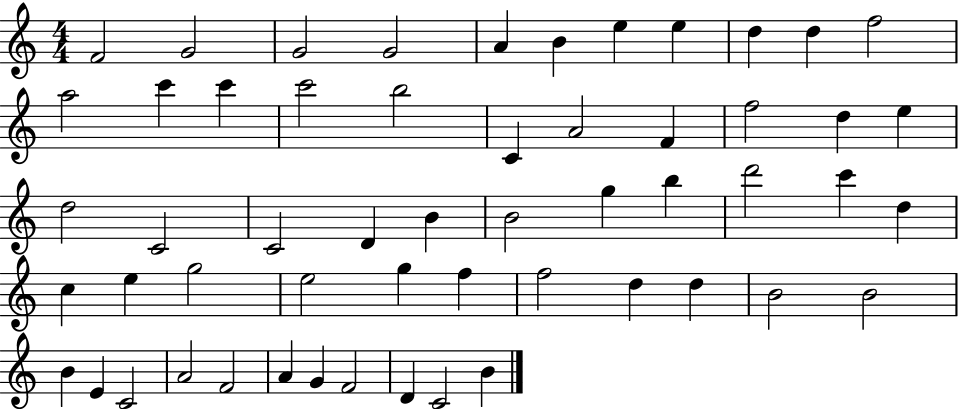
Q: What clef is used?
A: treble